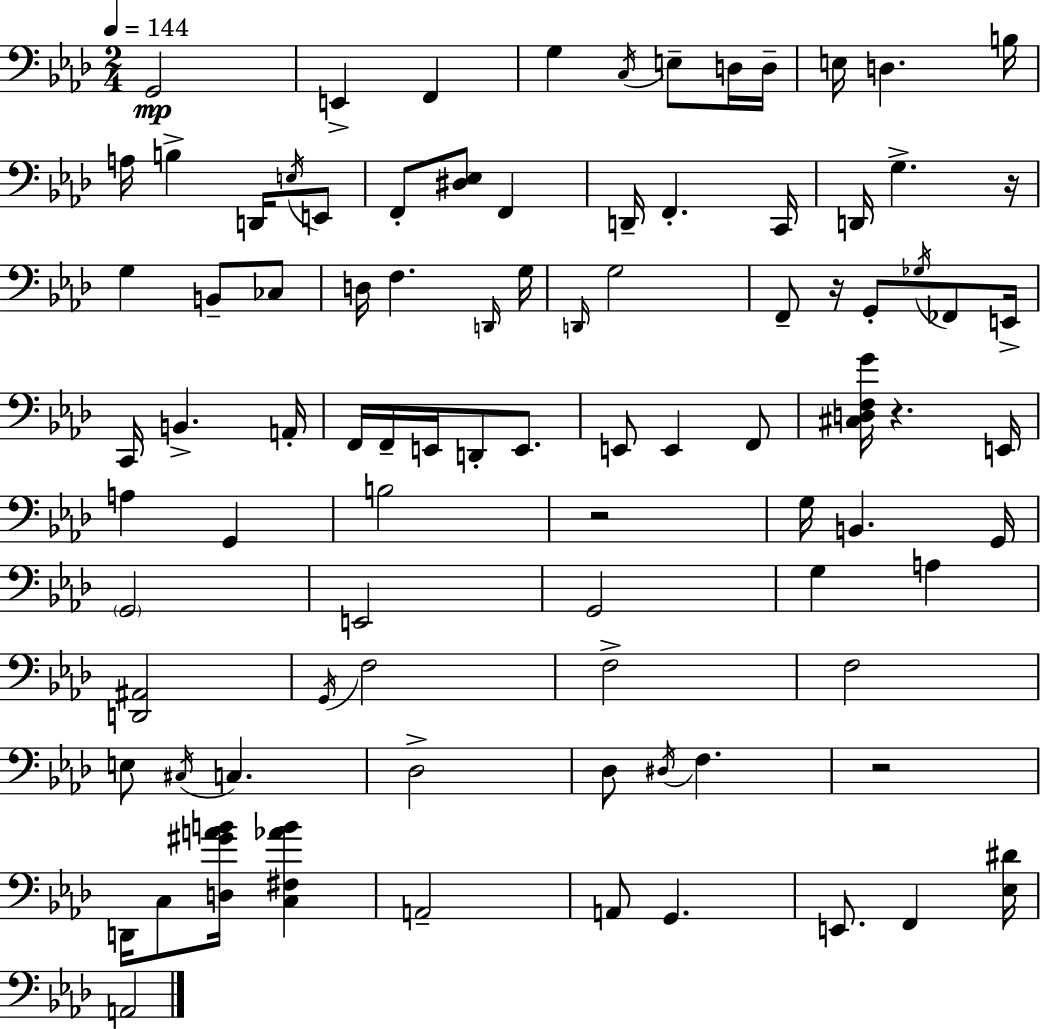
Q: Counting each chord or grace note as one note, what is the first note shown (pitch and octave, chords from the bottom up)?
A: G2